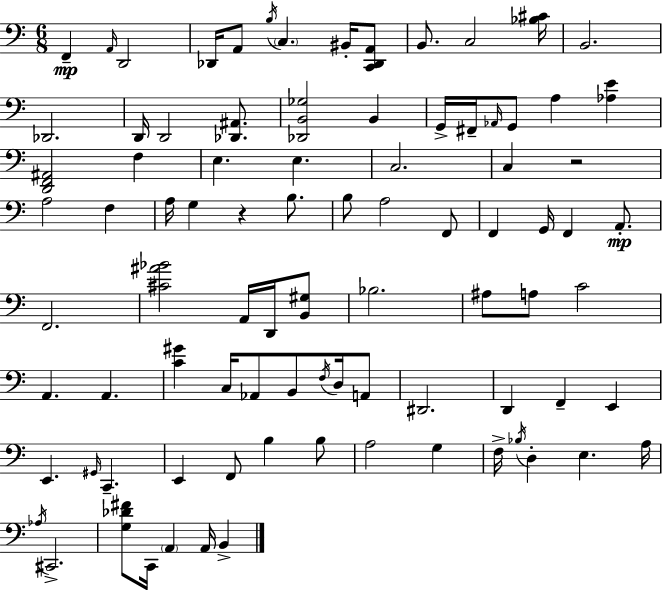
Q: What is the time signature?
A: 6/8